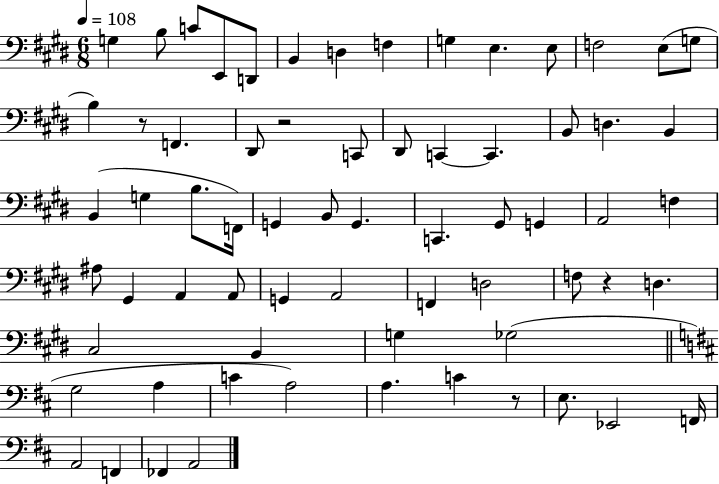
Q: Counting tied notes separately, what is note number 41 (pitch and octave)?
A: G2